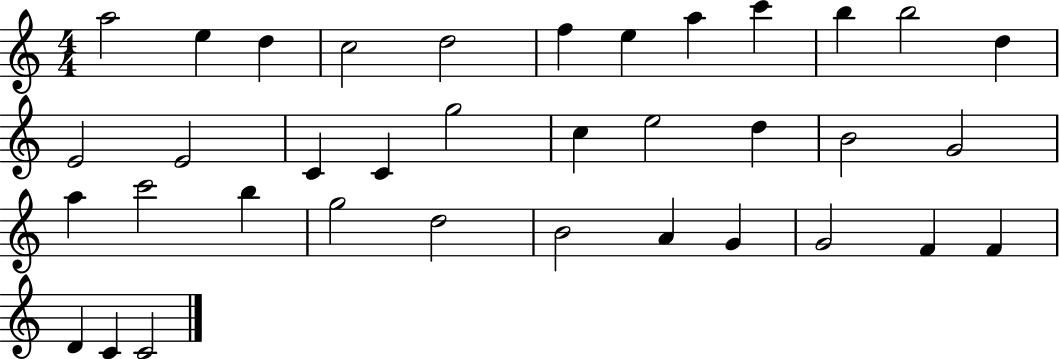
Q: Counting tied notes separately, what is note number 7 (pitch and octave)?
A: E5